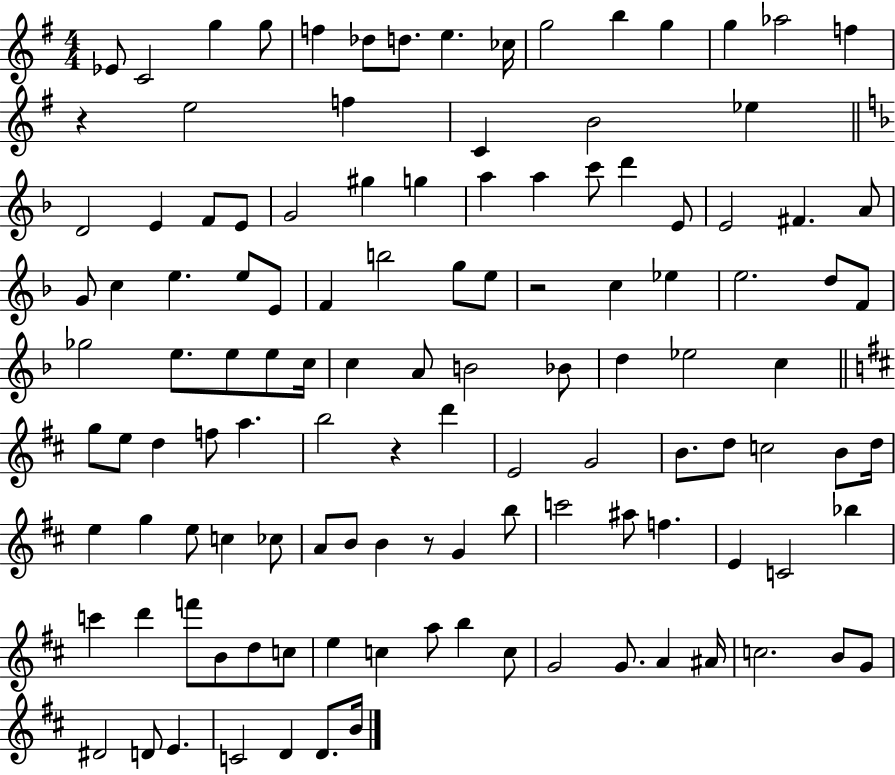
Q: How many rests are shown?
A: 4